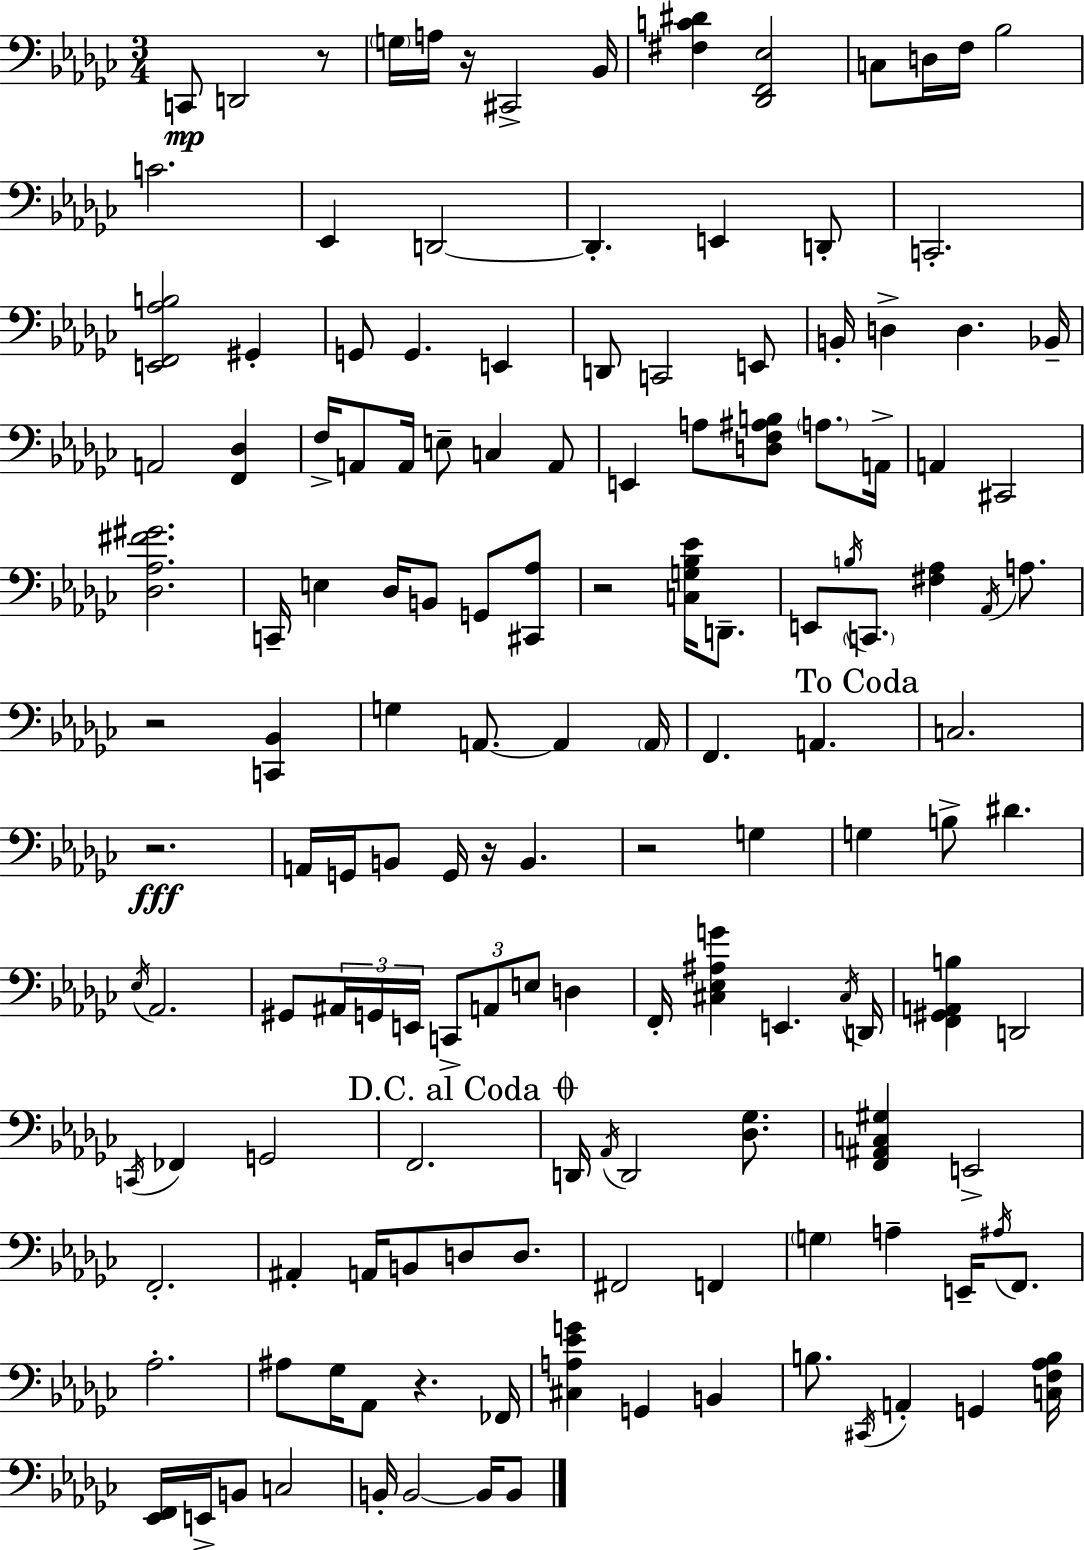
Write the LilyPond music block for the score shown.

{
  \clef bass
  \numericTimeSignature
  \time 3/4
  \key ees \minor
  c,8\mp d,2 r8 | \parenthesize g16 a16 r16 cis,2-> bes,16 | <fis c' dis'>4 <des, f, ees>2 | c8 d16 f16 bes2 | \break c'2. | ees,4 d,2~ | d,4.-. e,4 d,8-. | c,2.-. | \break <e, f, aes b>2 gis,4-. | g,8 g,4. e,4 | d,8 c,2 e,8 | b,16-. d4-> d4. bes,16-- | \break a,2 <f, des>4 | f16-> a,8 a,16 e8-- c4 a,8 | e,4 a8 <d f ais b>8 \parenthesize a8. a,16-> | a,4 cis,2 | \break <des aes fis' gis'>2. | c,16-- e4 des16 b,8 g,8 <cis, aes>8 | r2 <c g bes ees'>16 d,8.-- | e,8 \acciaccatura { b16 } \parenthesize c,8. <fis aes>4 \acciaccatura { aes,16 } a8. | \break r2 <c, bes,>4 | g4 a,8.~ a,4 \parenthesize a,16 | f,4. a,4. | \once \override Score.RehearsalMark.break-visibility = #begin-of-line-invisible \once \override Score.RehearsalMark.self-alignment-X = #RIGHT \mark "To Coda" c2. | \break r2.\fff | a,16 g,16 b,8 g,16 r16 b,4. | r2 g4 | g4 b8-> dis'4. | \break \acciaccatura { ees16 } aes,2. | gis,8 \tuplet 3/2 { ais,16 g,16 e,16 } \tuplet 3/2 { c,8-> a,8 e8 } d4 | f,16-. <cis ees ais g'>4 e,4. \acciaccatura { cis16 } d,16 | <f, gis, a, b>4 d,2 | \break \acciaccatura { c,16 } fes,4 g,2 | f,2. | \once \override Score.RehearsalMark.break-visibility = #begin-of-line-invisible \once \override Score.RehearsalMark.self-alignment-X = #RIGHT \mark "D.C. al Coda" <>^\markup { \musicglyph "scripts.coda" } d,16 \acciaccatura { aes,16 } d,2 <des ges>8. | <f, ais, c gis>4 e,2-> | \break f,2.-. | ais,4-. a,16 b,8 d8 d8. | fis,2 f,4 | \parenthesize g4 a4-- e,16-- \acciaccatura { ais16 } f,8. | \break aes2.-. | ais8 ges16 aes,8 r4. fes,16 | <cis a ees' g'>4 g,4 b,4 | b8. \acciaccatura { cis,16 } a,4-. g,4 <c f aes b>16 | \break <ees, f,>16 e,16-> b,8 c2 | b,16-. b,2~ b,16 b,8 | \bar "|."
}